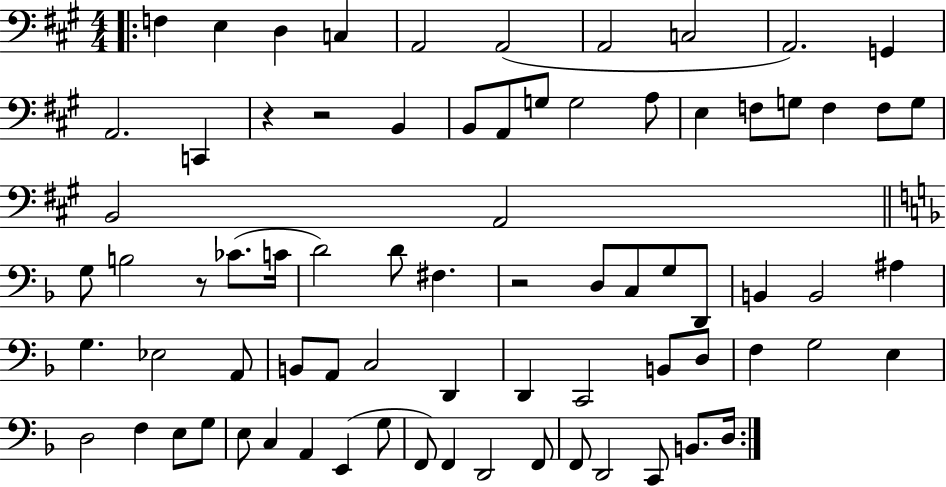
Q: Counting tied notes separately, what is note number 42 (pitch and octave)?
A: Eb3